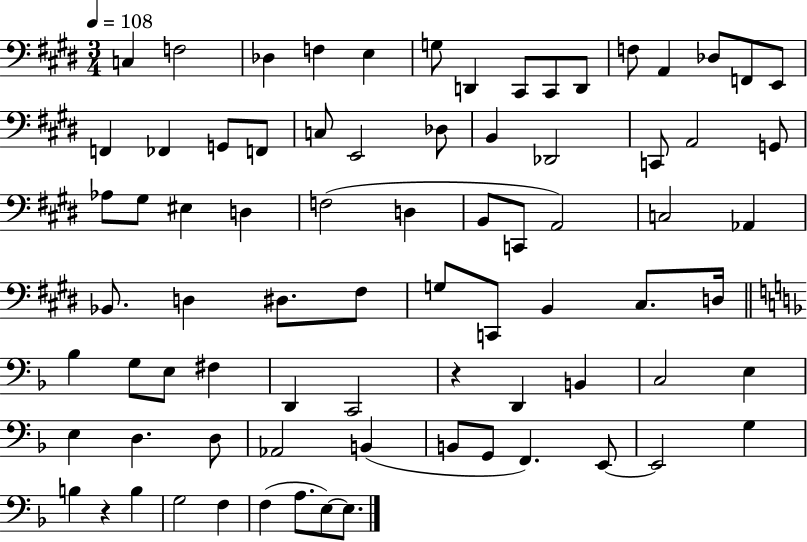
X:1
T:
M:3/4
L:1/8
Q:1/4=108
K:E clef=bass
=C,2 =F,4 | _D,2 =F,2 E,2 | =G, =D,,2 C,, C,, =D,, | =F, A,,2 _D, =F,, E,, |
=F,,2 _F,,2 =G,, =F,, | =C, E,,4 _D, | B,,2 _D,,4 | =C,, A,,4 =G,, |
_A, G, ^E,2 =D,2 | (=F,4 =D,2 | B,, =C,, A,,4) | =C,4 _A,,2 |
_B,,3/2 =D,2 ^D,3/2 F, | =G, =C,, B,,2 ^C,3/2 =D,/2 ||
K:F clef=bass
B,2 G, E, ^F,2 | D,,2 C,,4 | z2 D,,2 =B,,2 | C,4 E,2 |
E,2 D,3 D, | _A,,4 (=B,,2 | =B,, G,, F,,3) E,,- | E,,4 G,2 |
=B,2 z2 =B,2 | G,4 F,2 | (F,2 A,3/2 E,-) E,3/2 |]